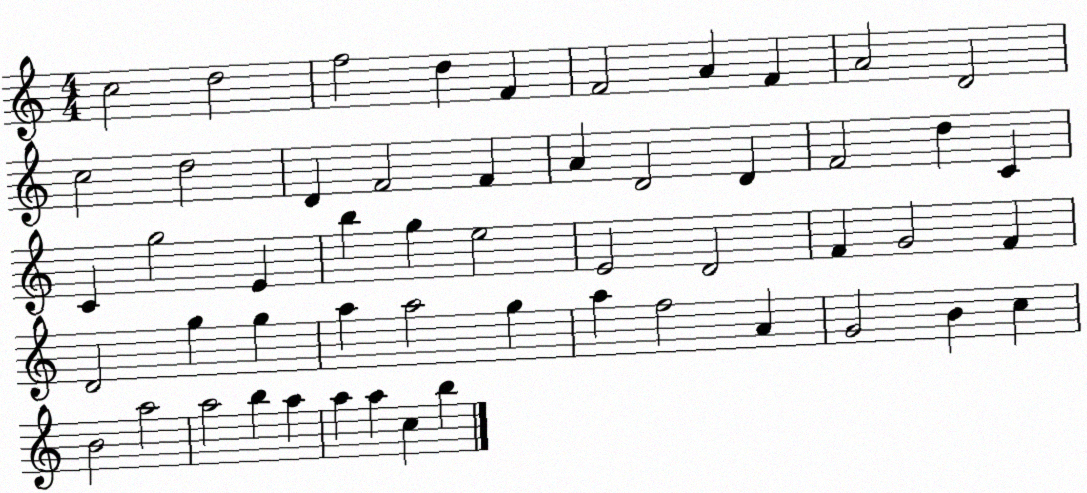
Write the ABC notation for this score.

X:1
T:
M:4/4
L:1/8
K:C
c4 d4 | f4 d2 F2 | F4 A2 F2 | A4 D4 |
c4 d4 | D2 F4 F2 | A2 D4 D2 | F4 d2 C2 |
C2 g4 E2 | b2 g2 e4 | E4 D4 | F2 G4 F2 |
D4 g2 g2 | a2 a4 g2 | a2 f4 A2 | G4 B2 c2 |
B4 a4 | a4 b2 a2 | a2 a2 c2 b2 |]